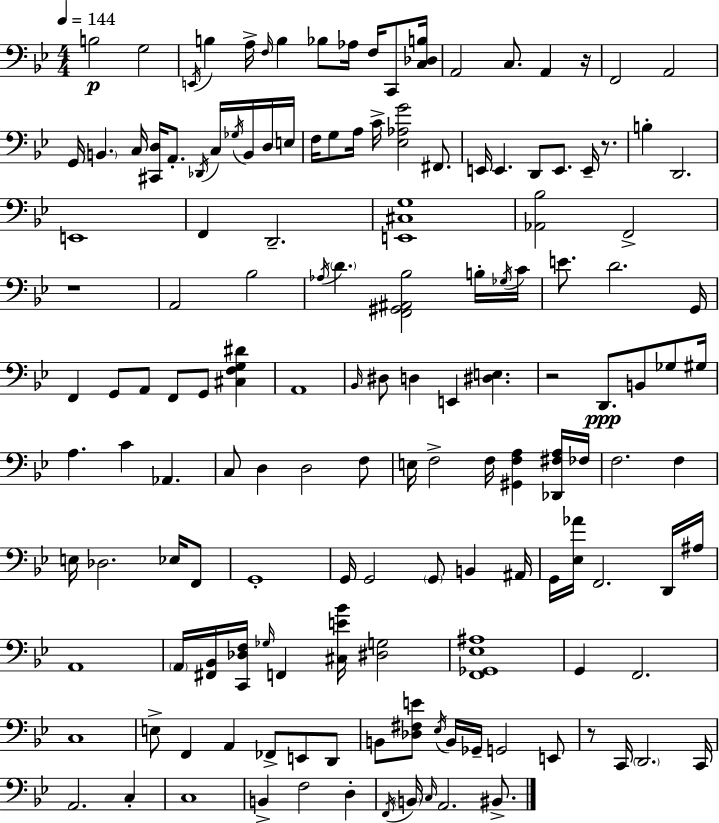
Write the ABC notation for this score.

X:1
T:
M:4/4
L:1/8
Q:1/4=144
K:Gm clef=bass
!p!=B,4 G,4 | {/=E,,/2} =B,2 !accent!A,/2 {F,/2} =B,2 _B, _A,/2 F,/2 C,, [C,_D,=B,]/2 | A,,4 C,3/2 A,,2 z/2 | F,,4 A,,4 |
G,,/2 =B,,3 C,/2 [^C,,D,]/2 .A,,3/2 {/_D,,/2} =C,/2 {/_G,/2} =B,,/2 =D,/2 =E,/2 | F,/2 G, A,/2 !accent!C/2 [E,_A,G]4 ^F,,3/2 | =E,,/2 =E,,3 D,, =E,,3/2 !tenuto!=E,,/2 z3/2 | .=B,2 D,,6 |
=E,,8 | F,,2 !tenuto!D,,6 | [=E,,^C,G,]8 | [_A,,B,]4 !accent!F,,4 |
z8 | A,,4 B,4 | {/_A,/2} D3 [F,,^G,,^A,,B,]4 .=B,/2 {/_G,/2} C/2 | =E3/2 D6 G,,/2 |
F,,2 G,, A,, F,, G,, [^C,F,G,^D]2 | A,,8 | {B,,/2} ^D, =D,2 =E,,2 [^D,=E,]3 | z4 !ppp!D,,3/2 =B,, _G, ^G,/2 |
A,3 C2 _A,,3 | C, D,2 D,4 F, | =E,/2 !accent!F,4 F,/2 [^G,,F,A,]2 [_D,,^F,A,]/2 _F,/2 | F,6 F,2 |
=E,/2 _D,6 _E,/2 F,, | .G,,8 | G,,/2 G,,4 G,, =B,,2 ^A,,/2 | G,,/2 [E,_A]/2 F,,6 D,,/2 ^A,/2 |
A,,8 | A,,/2 [^F,,B,,]/2 [C,,_D,=F,]/2 {_G,/2} =F,,2 [^C,=EB]/2 [^D,=G,]4 | [F,,_G,,E,^A,]8 | G,,2 F,,6 |
C,8 | !accent!=E, F,,2 A,,2 !accent!_F,, =E,, D,, | =B,, [_D,^F,=E] {/_E,/2} =B,,/2 !tenuto!_G,,/2 =G,,4 =E,, | z C,,/2 D,,6 C,,/2 |
A,,6 .C,2 | C,8 | !accent!=B,,2 F,4 .D,2 | {/F,,/2} =B,,/2 {C,/2} A,,6 !accent!^B,,3/2 |]